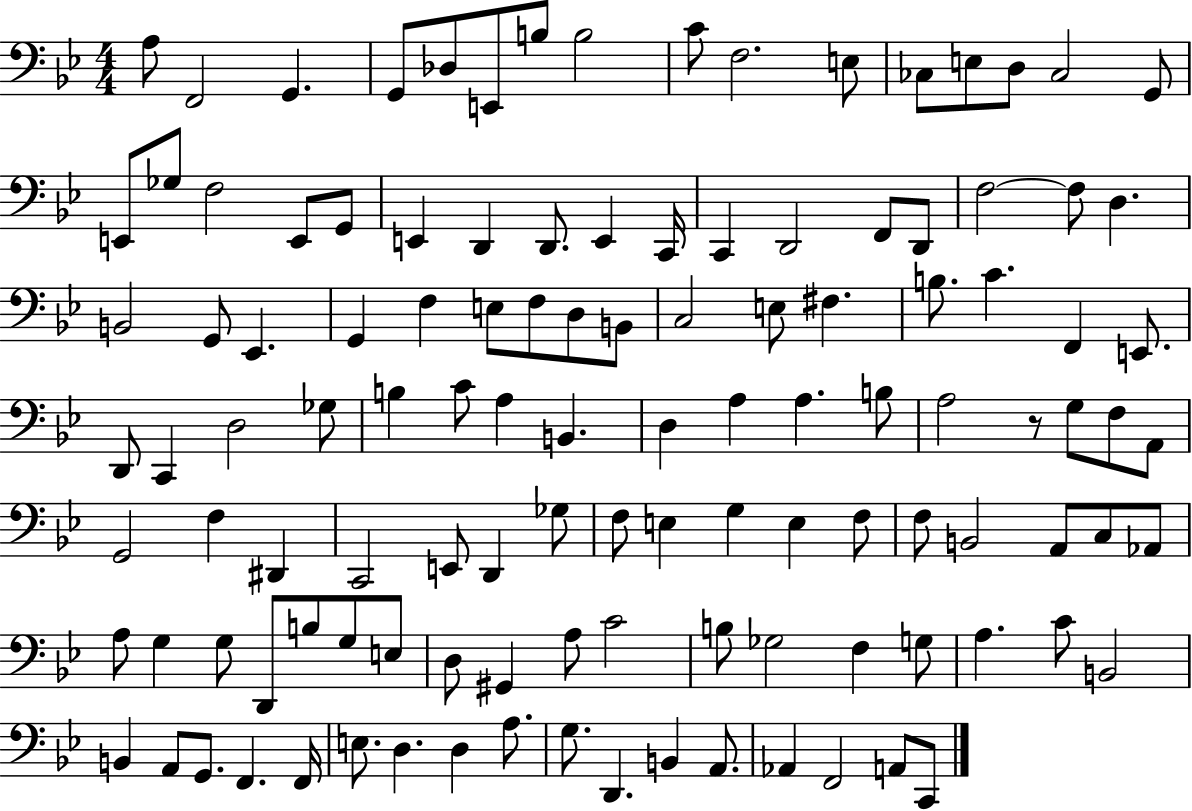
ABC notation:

X:1
T:
M:4/4
L:1/8
K:Bb clef=bass
A, F,,4 G,,3 | G,, _D, =E,, =B, =B,4 | C F,6 =E, | _C, =E, D, _C,4 G,, |
=E,, _G, F,4 =E,, =G,, | =E,,2 D,,2 D,,3/2 =E,,2 C,,/2 | C,,2 D,,4 F,, D,, | F,4- F, D,3 |
=B,,4 G,, E,,3 | G,,2 F,2 =E, F, D, =B,, | C,4 =E, ^F,3 | =B,3/2 C3 F,,2 =E,,3/2 |
D,, C,,2 D,4 _G, | =B,2 C A,2 =B,,3 | D,2 A,2 A,3 =B, | A,4 z G, F, A,, |
G,,4 F,2 ^D,,2 | C,,4 =E,, D,,2 _G, | F, =E,2 G,2 =E,2 F, | F, =B,,4 A,, C, _A,, |
A, G,2 G, D,, =B, G, =E, | D, ^G,,2 A, C4 | =B, _G,4 F,2 =G, | A,3 C =B,,4 |
=B,,2 A,, G,,3/2 F,,3 F,,/2 | =E,3/2 D,3 D,2 A,3/2 | G,3/2 D,,3 =B,,2 A,,3/2 | _A,,2 F,,4 =A,, C,, |]